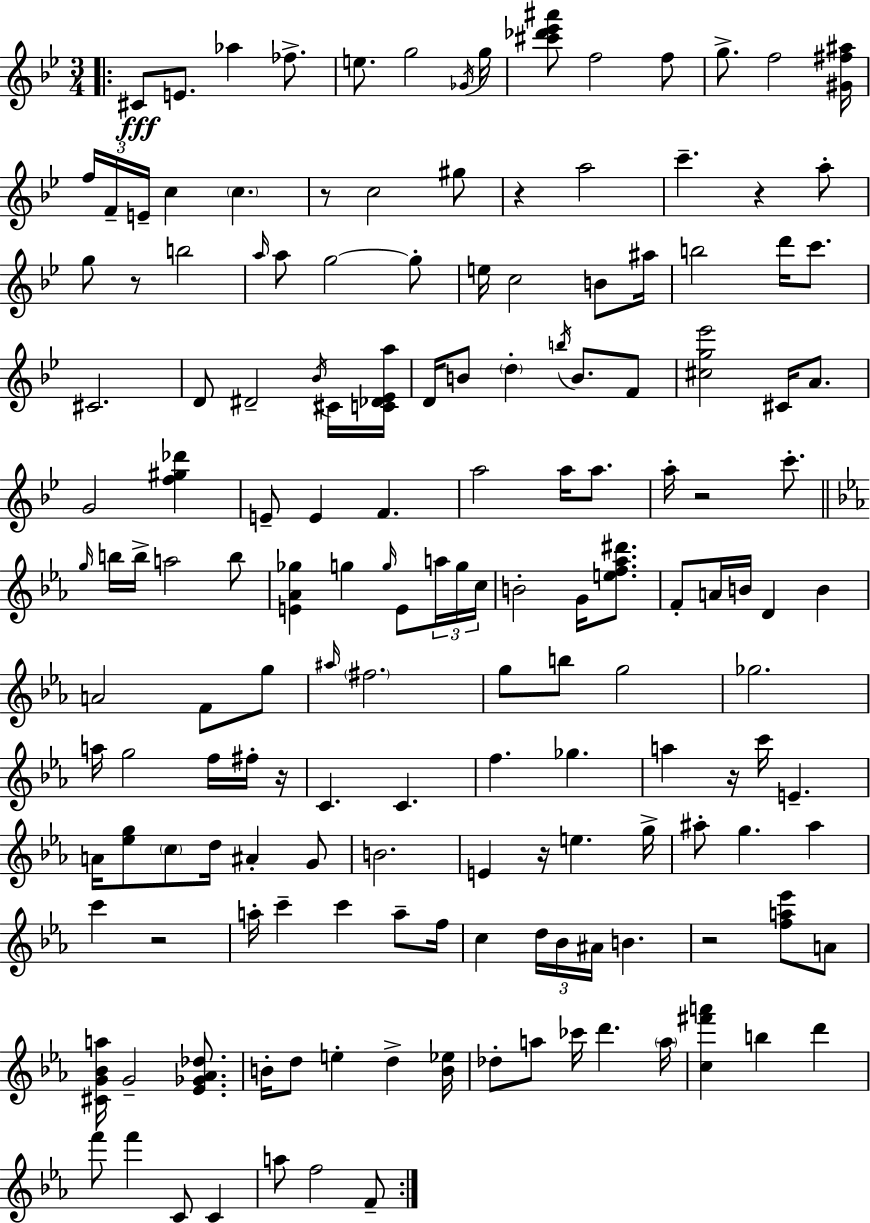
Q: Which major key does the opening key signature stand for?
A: Bb major